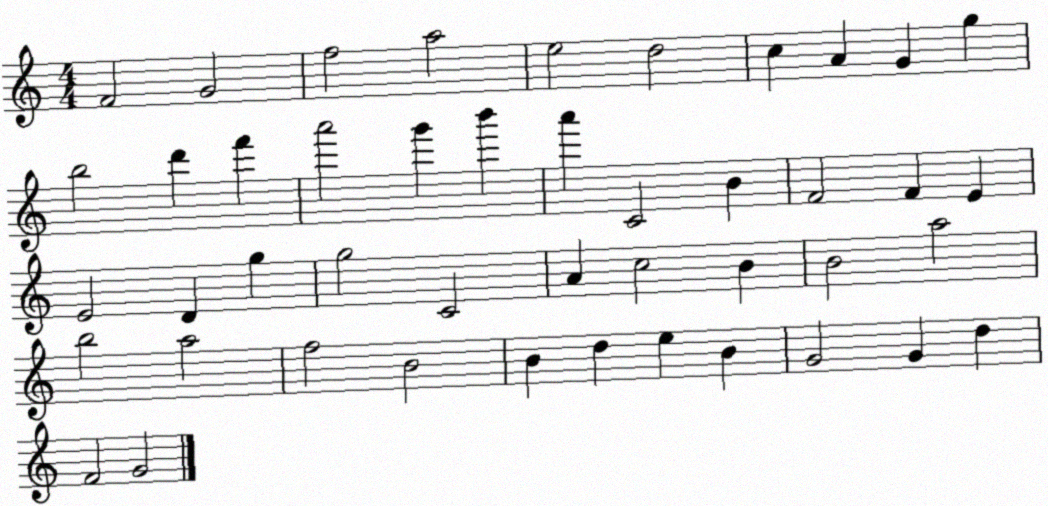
X:1
T:
M:4/4
L:1/8
K:C
F4 G4 | f4 a4 | e4 d4 | c2 A2 G2 g2 |
b4 d'2 f'2 | a'4 g'2 b'2 | a'2 C4 B2 | F4 F2 E2 |
E4 D2 g2 | g4 C4 | A2 c4 B2 | B4 a4 |
b4 a4 | f4 B4 | B2 d2 e2 B2 | G4 G2 d2 |
F4 G4 |]